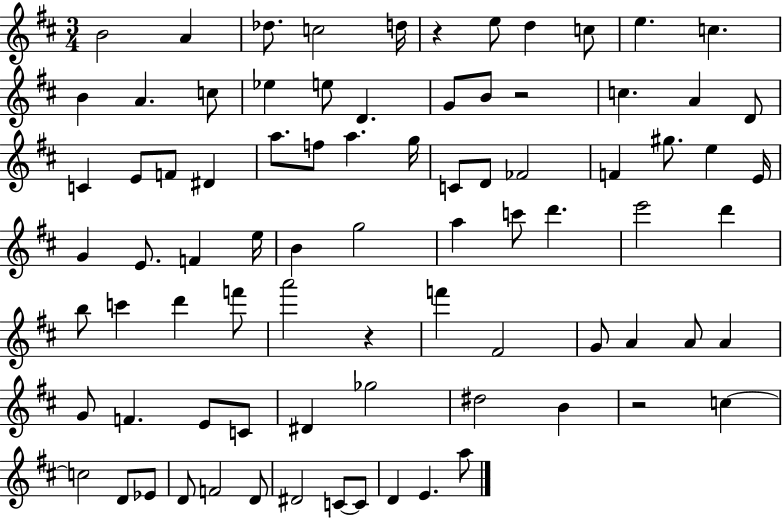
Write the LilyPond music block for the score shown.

{
  \clef treble
  \numericTimeSignature
  \time 3/4
  \key d \major
  b'2 a'4 | des''8. c''2 d''16 | r4 e''8 d''4 c''8 | e''4. c''4. | \break b'4 a'4. c''8 | ees''4 e''8 d'4. | g'8 b'8 r2 | c''4. a'4 d'8 | \break c'4 e'8 f'8 dis'4 | a''8. f''8 a''4. g''16 | c'8 d'8 fes'2 | f'4 gis''8. e''4 e'16 | \break g'4 e'8. f'4 e''16 | b'4 g''2 | a''4 c'''8 d'''4. | e'''2 d'''4 | \break b''8 c'''4 d'''4 f'''8 | a'''2 r4 | f'''4 fis'2 | g'8 a'4 a'8 a'4 | \break g'8 f'4. e'8 c'8 | dis'4 ges''2 | dis''2 b'4 | r2 c''4~ | \break c''2 d'8 ees'8 | d'8 f'2 d'8 | dis'2 c'8~ c'8 | d'4 e'4. a''8 | \break \bar "|."
}